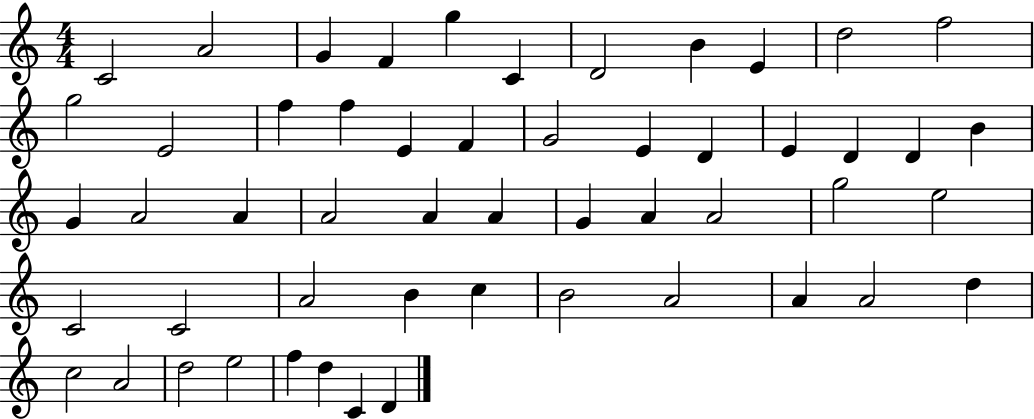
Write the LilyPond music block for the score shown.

{
  \clef treble
  \numericTimeSignature
  \time 4/4
  \key c \major
  c'2 a'2 | g'4 f'4 g''4 c'4 | d'2 b'4 e'4 | d''2 f''2 | \break g''2 e'2 | f''4 f''4 e'4 f'4 | g'2 e'4 d'4 | e'4 d'4 d'4 b'4 | \break g'4 a'2 a'4 | a'2 a'4 a'4 | g'4 a'4 a'2 | g''2 e''2 | \break c'2 c'2 | a'2 b'4 c''4 | b'2 a'2 | a'4 a'2 d''4 | \break c''2 a'2 | d''2 e''2 | f''4 d''4 c'4 d'4 | \bar "|."
}